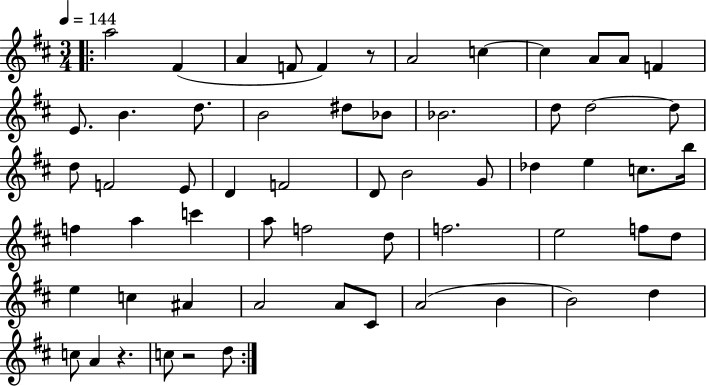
A5/h F#4/q A4/q F4/e F4/q R/e A4/h C5/q C5/q A4/e A4/e F4/q E4/e. B4/q. D5/e. B4/h D#5/e Bb4/e Bb4/h. D5/e D5/h D5/e D5/e F4/h E4/e D4/q F4/h D4/e B4/h G4/e Db5/q E5/q C5/e. B5/s F5/q A5/q C6/q A5/e F5/h D5/e F5/h. E5/h F5/e D5/e E5/q C5/q A#4/q A4/h A4/e C#4/e A4/h B4/q B4/h D5/q C5/e A4/q R/q. C5/e R/h D5/e